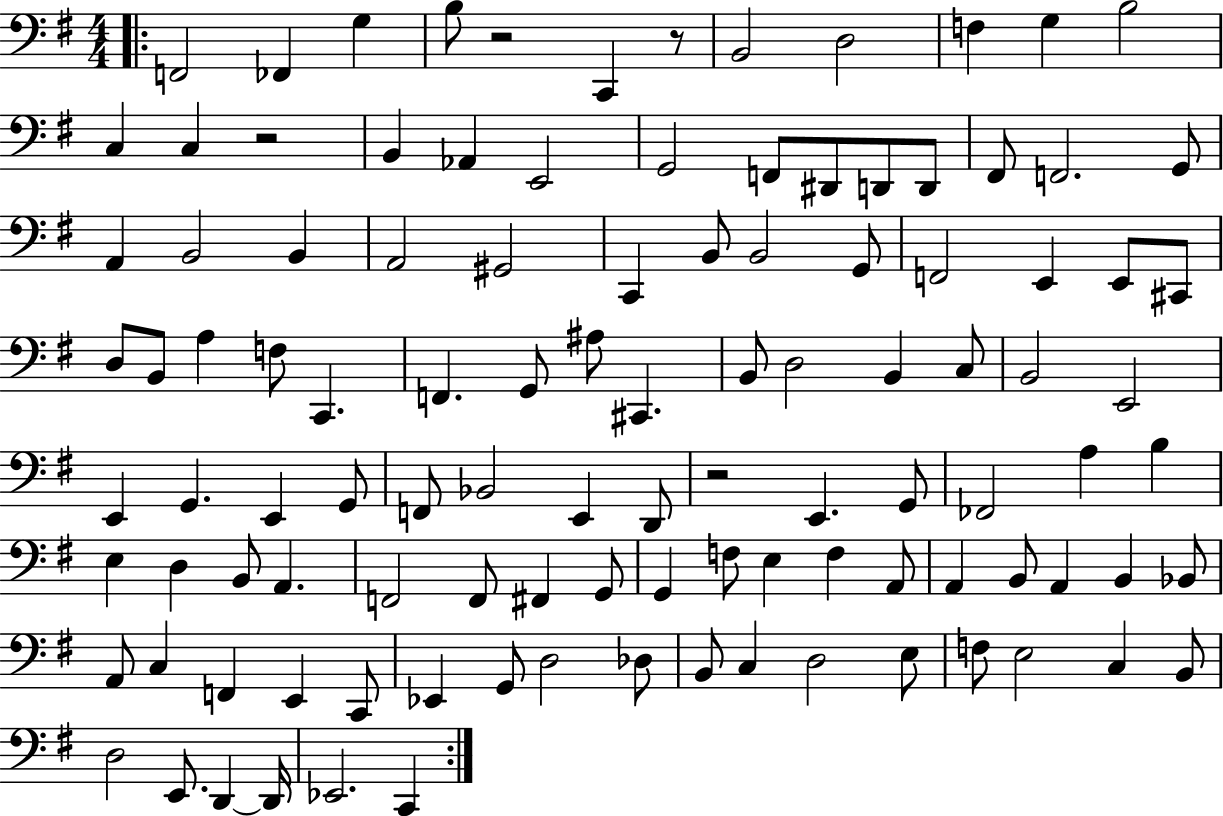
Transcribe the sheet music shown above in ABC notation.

X:1
T:
M:4/4
L:1/8
K:G clef=bass
|: =F,,4 _F,,2 G,2 | B, z4 C,,2 z | B,,4 D,4 | =F,2 G,2 B,4 |
C,2 C,2 z4 | B,,2 _A,,2 E,,4 | G,,4 =F,, ^D,, =D,, =D,, | F,, =F,,6 G,, |
A,,2 B,,4 B,,2 | A,,4 ^G,,4 | C,,2 B,, B,,4 G,, | =F,,4 E,,2 E,, ^C,, |
D, B,, A,2 =F, C,,3 | =F,,3 G,, ^A, ^C,,3 | B,, D,4 B,,2 C, | B,,4 E,,4 |
E,,2 G,,3 E,,2 G,, | =F,, _B,,4 E,,2 D,, | z4 E,,3 G,, | _F,,4 A,2 B,2 |
E,2 D,2 B,, A,,3 | =F,,4 =F,, ^F,,2 G,, | G,,2 =F, E,2 =F,2 A,, | A,,2 B,, A,,2 B,,2 _B,, |
A,, C,2 =F,,2 E,,2 C,, | _E,,2 G,, D,4 _D, | B,, C,2 D,4 E, | =F, E,4 C,2 B,, |
D,4 E,,3/2 D,,2- D,,/2 | _E,,6 C,,2 :|